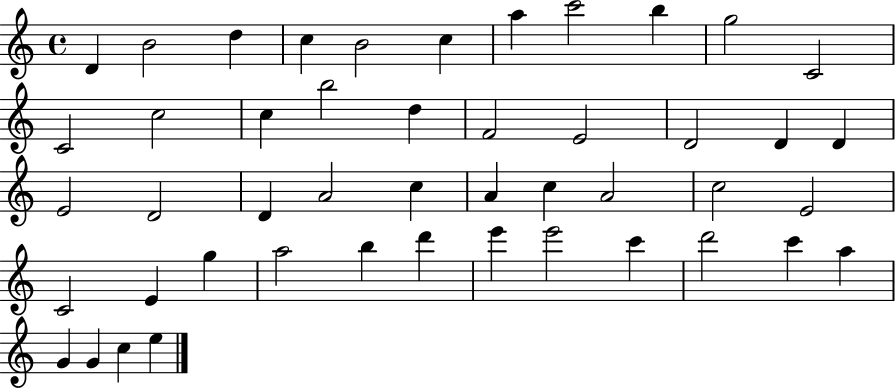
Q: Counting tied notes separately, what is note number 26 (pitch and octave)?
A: C5